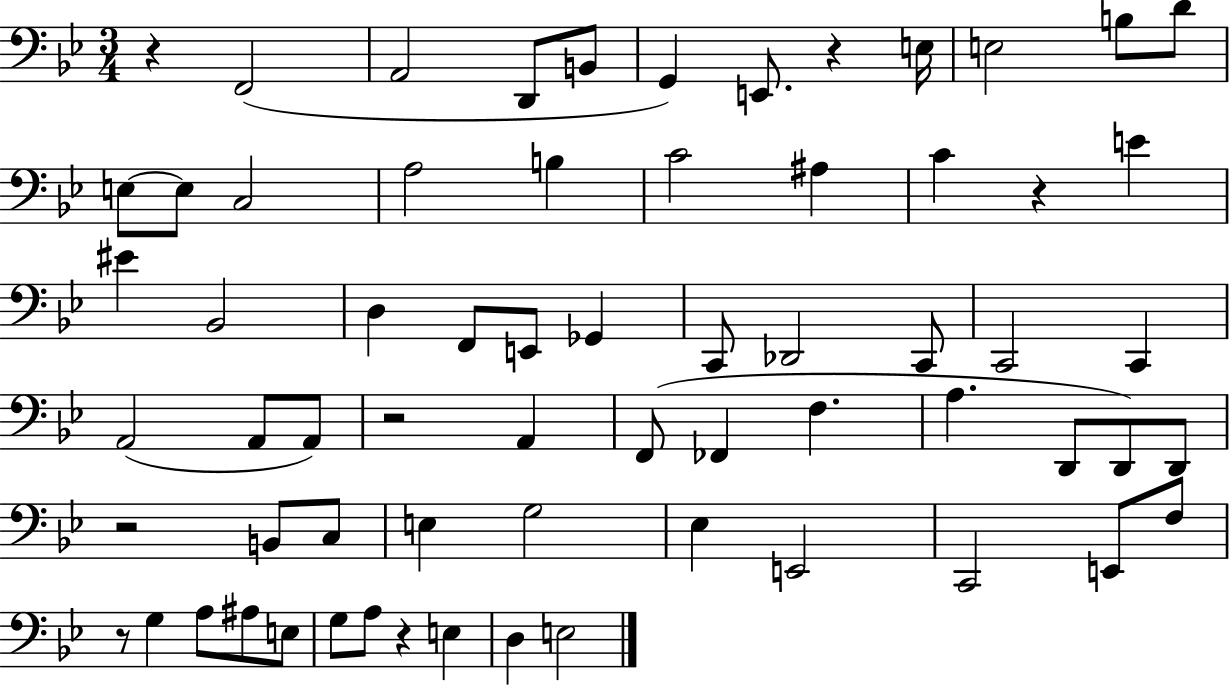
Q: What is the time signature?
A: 3/4